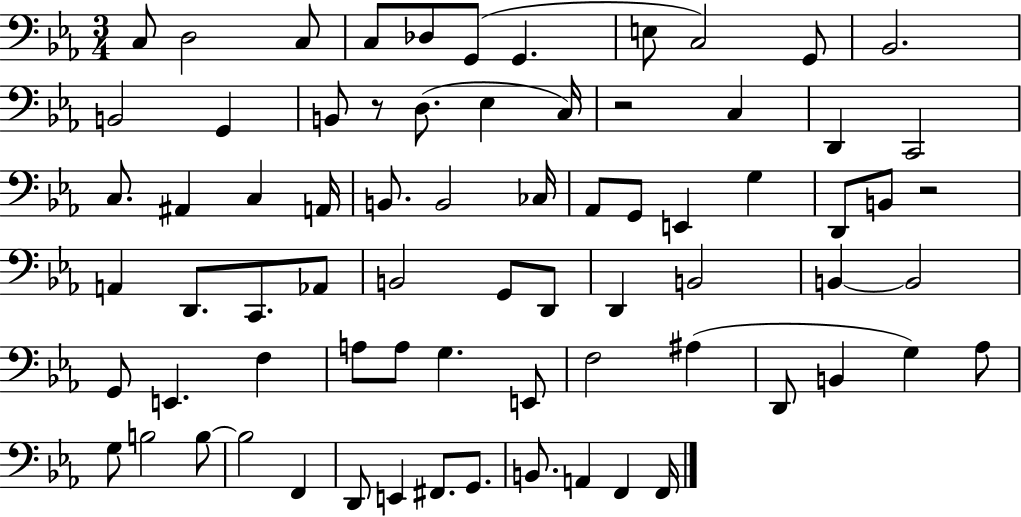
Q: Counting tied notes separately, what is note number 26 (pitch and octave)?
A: B2